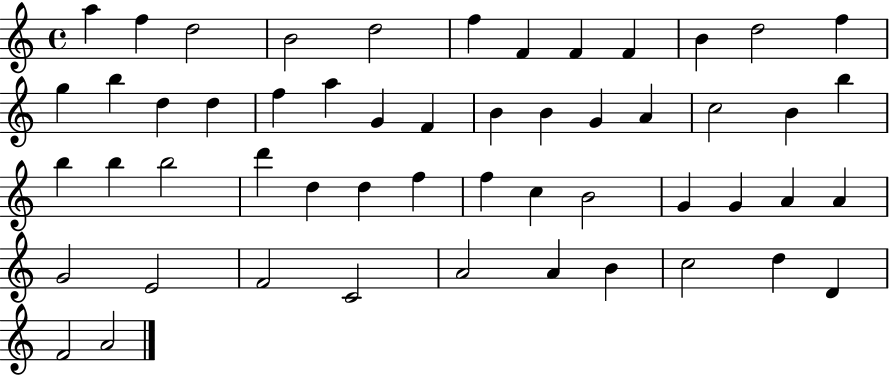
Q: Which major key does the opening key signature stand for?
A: C major